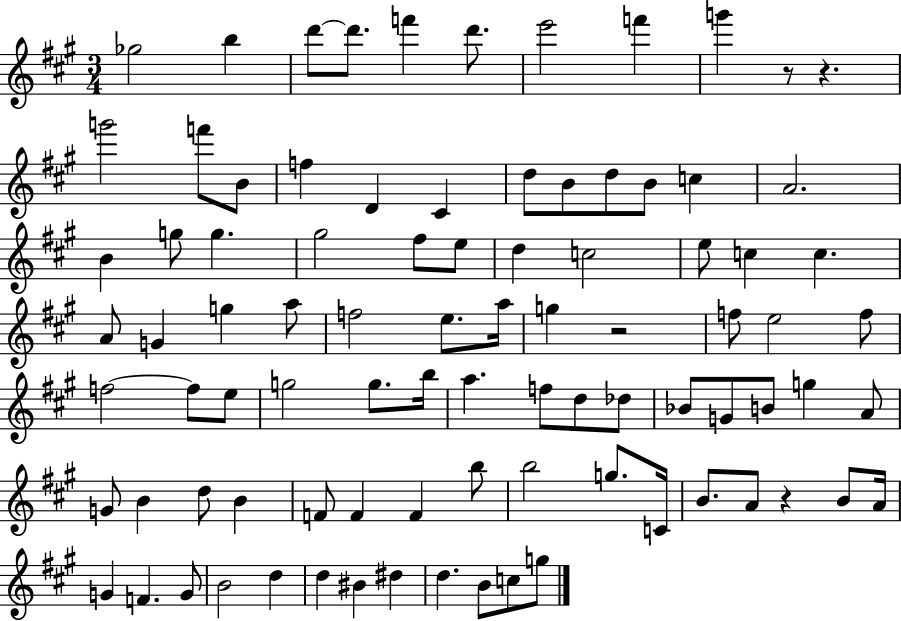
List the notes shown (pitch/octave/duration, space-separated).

Gb5/h B5/q D6/e D6/e. F6/q D6/e. E6/h F6/q G6/q R/e R/q. G6/h F6/e B4/e F5/q D4/q C#4/q D5/e B4/e D5/e B4/e C5/q A4/h. B4/q G5/e G5/q. G#5/h F#5/e E5/e D5/q C5/h E5/e C5/q C5/q. A4/e G4/q G5/q A5/e F5/h E5/e. A5/s G5/q R/h F5/e E5/h F5/e F5/h F5/e E5/e G5/h G5/e. B5/s A5/q. F5/e D5/e Db5/e Bb4/e G4/e B4/e G5/q A4/e G4/e B4/q D5/e B4/q F4/e F4/q F4/q B5/e B5/h G5/e. C4/s B4/e. A4/e R/q B4/e A4/s G4/q F4/q. G4/e B4/h D5/q D5/q B#4/q D#5/q D5/q. B4/e C5/e G5/e